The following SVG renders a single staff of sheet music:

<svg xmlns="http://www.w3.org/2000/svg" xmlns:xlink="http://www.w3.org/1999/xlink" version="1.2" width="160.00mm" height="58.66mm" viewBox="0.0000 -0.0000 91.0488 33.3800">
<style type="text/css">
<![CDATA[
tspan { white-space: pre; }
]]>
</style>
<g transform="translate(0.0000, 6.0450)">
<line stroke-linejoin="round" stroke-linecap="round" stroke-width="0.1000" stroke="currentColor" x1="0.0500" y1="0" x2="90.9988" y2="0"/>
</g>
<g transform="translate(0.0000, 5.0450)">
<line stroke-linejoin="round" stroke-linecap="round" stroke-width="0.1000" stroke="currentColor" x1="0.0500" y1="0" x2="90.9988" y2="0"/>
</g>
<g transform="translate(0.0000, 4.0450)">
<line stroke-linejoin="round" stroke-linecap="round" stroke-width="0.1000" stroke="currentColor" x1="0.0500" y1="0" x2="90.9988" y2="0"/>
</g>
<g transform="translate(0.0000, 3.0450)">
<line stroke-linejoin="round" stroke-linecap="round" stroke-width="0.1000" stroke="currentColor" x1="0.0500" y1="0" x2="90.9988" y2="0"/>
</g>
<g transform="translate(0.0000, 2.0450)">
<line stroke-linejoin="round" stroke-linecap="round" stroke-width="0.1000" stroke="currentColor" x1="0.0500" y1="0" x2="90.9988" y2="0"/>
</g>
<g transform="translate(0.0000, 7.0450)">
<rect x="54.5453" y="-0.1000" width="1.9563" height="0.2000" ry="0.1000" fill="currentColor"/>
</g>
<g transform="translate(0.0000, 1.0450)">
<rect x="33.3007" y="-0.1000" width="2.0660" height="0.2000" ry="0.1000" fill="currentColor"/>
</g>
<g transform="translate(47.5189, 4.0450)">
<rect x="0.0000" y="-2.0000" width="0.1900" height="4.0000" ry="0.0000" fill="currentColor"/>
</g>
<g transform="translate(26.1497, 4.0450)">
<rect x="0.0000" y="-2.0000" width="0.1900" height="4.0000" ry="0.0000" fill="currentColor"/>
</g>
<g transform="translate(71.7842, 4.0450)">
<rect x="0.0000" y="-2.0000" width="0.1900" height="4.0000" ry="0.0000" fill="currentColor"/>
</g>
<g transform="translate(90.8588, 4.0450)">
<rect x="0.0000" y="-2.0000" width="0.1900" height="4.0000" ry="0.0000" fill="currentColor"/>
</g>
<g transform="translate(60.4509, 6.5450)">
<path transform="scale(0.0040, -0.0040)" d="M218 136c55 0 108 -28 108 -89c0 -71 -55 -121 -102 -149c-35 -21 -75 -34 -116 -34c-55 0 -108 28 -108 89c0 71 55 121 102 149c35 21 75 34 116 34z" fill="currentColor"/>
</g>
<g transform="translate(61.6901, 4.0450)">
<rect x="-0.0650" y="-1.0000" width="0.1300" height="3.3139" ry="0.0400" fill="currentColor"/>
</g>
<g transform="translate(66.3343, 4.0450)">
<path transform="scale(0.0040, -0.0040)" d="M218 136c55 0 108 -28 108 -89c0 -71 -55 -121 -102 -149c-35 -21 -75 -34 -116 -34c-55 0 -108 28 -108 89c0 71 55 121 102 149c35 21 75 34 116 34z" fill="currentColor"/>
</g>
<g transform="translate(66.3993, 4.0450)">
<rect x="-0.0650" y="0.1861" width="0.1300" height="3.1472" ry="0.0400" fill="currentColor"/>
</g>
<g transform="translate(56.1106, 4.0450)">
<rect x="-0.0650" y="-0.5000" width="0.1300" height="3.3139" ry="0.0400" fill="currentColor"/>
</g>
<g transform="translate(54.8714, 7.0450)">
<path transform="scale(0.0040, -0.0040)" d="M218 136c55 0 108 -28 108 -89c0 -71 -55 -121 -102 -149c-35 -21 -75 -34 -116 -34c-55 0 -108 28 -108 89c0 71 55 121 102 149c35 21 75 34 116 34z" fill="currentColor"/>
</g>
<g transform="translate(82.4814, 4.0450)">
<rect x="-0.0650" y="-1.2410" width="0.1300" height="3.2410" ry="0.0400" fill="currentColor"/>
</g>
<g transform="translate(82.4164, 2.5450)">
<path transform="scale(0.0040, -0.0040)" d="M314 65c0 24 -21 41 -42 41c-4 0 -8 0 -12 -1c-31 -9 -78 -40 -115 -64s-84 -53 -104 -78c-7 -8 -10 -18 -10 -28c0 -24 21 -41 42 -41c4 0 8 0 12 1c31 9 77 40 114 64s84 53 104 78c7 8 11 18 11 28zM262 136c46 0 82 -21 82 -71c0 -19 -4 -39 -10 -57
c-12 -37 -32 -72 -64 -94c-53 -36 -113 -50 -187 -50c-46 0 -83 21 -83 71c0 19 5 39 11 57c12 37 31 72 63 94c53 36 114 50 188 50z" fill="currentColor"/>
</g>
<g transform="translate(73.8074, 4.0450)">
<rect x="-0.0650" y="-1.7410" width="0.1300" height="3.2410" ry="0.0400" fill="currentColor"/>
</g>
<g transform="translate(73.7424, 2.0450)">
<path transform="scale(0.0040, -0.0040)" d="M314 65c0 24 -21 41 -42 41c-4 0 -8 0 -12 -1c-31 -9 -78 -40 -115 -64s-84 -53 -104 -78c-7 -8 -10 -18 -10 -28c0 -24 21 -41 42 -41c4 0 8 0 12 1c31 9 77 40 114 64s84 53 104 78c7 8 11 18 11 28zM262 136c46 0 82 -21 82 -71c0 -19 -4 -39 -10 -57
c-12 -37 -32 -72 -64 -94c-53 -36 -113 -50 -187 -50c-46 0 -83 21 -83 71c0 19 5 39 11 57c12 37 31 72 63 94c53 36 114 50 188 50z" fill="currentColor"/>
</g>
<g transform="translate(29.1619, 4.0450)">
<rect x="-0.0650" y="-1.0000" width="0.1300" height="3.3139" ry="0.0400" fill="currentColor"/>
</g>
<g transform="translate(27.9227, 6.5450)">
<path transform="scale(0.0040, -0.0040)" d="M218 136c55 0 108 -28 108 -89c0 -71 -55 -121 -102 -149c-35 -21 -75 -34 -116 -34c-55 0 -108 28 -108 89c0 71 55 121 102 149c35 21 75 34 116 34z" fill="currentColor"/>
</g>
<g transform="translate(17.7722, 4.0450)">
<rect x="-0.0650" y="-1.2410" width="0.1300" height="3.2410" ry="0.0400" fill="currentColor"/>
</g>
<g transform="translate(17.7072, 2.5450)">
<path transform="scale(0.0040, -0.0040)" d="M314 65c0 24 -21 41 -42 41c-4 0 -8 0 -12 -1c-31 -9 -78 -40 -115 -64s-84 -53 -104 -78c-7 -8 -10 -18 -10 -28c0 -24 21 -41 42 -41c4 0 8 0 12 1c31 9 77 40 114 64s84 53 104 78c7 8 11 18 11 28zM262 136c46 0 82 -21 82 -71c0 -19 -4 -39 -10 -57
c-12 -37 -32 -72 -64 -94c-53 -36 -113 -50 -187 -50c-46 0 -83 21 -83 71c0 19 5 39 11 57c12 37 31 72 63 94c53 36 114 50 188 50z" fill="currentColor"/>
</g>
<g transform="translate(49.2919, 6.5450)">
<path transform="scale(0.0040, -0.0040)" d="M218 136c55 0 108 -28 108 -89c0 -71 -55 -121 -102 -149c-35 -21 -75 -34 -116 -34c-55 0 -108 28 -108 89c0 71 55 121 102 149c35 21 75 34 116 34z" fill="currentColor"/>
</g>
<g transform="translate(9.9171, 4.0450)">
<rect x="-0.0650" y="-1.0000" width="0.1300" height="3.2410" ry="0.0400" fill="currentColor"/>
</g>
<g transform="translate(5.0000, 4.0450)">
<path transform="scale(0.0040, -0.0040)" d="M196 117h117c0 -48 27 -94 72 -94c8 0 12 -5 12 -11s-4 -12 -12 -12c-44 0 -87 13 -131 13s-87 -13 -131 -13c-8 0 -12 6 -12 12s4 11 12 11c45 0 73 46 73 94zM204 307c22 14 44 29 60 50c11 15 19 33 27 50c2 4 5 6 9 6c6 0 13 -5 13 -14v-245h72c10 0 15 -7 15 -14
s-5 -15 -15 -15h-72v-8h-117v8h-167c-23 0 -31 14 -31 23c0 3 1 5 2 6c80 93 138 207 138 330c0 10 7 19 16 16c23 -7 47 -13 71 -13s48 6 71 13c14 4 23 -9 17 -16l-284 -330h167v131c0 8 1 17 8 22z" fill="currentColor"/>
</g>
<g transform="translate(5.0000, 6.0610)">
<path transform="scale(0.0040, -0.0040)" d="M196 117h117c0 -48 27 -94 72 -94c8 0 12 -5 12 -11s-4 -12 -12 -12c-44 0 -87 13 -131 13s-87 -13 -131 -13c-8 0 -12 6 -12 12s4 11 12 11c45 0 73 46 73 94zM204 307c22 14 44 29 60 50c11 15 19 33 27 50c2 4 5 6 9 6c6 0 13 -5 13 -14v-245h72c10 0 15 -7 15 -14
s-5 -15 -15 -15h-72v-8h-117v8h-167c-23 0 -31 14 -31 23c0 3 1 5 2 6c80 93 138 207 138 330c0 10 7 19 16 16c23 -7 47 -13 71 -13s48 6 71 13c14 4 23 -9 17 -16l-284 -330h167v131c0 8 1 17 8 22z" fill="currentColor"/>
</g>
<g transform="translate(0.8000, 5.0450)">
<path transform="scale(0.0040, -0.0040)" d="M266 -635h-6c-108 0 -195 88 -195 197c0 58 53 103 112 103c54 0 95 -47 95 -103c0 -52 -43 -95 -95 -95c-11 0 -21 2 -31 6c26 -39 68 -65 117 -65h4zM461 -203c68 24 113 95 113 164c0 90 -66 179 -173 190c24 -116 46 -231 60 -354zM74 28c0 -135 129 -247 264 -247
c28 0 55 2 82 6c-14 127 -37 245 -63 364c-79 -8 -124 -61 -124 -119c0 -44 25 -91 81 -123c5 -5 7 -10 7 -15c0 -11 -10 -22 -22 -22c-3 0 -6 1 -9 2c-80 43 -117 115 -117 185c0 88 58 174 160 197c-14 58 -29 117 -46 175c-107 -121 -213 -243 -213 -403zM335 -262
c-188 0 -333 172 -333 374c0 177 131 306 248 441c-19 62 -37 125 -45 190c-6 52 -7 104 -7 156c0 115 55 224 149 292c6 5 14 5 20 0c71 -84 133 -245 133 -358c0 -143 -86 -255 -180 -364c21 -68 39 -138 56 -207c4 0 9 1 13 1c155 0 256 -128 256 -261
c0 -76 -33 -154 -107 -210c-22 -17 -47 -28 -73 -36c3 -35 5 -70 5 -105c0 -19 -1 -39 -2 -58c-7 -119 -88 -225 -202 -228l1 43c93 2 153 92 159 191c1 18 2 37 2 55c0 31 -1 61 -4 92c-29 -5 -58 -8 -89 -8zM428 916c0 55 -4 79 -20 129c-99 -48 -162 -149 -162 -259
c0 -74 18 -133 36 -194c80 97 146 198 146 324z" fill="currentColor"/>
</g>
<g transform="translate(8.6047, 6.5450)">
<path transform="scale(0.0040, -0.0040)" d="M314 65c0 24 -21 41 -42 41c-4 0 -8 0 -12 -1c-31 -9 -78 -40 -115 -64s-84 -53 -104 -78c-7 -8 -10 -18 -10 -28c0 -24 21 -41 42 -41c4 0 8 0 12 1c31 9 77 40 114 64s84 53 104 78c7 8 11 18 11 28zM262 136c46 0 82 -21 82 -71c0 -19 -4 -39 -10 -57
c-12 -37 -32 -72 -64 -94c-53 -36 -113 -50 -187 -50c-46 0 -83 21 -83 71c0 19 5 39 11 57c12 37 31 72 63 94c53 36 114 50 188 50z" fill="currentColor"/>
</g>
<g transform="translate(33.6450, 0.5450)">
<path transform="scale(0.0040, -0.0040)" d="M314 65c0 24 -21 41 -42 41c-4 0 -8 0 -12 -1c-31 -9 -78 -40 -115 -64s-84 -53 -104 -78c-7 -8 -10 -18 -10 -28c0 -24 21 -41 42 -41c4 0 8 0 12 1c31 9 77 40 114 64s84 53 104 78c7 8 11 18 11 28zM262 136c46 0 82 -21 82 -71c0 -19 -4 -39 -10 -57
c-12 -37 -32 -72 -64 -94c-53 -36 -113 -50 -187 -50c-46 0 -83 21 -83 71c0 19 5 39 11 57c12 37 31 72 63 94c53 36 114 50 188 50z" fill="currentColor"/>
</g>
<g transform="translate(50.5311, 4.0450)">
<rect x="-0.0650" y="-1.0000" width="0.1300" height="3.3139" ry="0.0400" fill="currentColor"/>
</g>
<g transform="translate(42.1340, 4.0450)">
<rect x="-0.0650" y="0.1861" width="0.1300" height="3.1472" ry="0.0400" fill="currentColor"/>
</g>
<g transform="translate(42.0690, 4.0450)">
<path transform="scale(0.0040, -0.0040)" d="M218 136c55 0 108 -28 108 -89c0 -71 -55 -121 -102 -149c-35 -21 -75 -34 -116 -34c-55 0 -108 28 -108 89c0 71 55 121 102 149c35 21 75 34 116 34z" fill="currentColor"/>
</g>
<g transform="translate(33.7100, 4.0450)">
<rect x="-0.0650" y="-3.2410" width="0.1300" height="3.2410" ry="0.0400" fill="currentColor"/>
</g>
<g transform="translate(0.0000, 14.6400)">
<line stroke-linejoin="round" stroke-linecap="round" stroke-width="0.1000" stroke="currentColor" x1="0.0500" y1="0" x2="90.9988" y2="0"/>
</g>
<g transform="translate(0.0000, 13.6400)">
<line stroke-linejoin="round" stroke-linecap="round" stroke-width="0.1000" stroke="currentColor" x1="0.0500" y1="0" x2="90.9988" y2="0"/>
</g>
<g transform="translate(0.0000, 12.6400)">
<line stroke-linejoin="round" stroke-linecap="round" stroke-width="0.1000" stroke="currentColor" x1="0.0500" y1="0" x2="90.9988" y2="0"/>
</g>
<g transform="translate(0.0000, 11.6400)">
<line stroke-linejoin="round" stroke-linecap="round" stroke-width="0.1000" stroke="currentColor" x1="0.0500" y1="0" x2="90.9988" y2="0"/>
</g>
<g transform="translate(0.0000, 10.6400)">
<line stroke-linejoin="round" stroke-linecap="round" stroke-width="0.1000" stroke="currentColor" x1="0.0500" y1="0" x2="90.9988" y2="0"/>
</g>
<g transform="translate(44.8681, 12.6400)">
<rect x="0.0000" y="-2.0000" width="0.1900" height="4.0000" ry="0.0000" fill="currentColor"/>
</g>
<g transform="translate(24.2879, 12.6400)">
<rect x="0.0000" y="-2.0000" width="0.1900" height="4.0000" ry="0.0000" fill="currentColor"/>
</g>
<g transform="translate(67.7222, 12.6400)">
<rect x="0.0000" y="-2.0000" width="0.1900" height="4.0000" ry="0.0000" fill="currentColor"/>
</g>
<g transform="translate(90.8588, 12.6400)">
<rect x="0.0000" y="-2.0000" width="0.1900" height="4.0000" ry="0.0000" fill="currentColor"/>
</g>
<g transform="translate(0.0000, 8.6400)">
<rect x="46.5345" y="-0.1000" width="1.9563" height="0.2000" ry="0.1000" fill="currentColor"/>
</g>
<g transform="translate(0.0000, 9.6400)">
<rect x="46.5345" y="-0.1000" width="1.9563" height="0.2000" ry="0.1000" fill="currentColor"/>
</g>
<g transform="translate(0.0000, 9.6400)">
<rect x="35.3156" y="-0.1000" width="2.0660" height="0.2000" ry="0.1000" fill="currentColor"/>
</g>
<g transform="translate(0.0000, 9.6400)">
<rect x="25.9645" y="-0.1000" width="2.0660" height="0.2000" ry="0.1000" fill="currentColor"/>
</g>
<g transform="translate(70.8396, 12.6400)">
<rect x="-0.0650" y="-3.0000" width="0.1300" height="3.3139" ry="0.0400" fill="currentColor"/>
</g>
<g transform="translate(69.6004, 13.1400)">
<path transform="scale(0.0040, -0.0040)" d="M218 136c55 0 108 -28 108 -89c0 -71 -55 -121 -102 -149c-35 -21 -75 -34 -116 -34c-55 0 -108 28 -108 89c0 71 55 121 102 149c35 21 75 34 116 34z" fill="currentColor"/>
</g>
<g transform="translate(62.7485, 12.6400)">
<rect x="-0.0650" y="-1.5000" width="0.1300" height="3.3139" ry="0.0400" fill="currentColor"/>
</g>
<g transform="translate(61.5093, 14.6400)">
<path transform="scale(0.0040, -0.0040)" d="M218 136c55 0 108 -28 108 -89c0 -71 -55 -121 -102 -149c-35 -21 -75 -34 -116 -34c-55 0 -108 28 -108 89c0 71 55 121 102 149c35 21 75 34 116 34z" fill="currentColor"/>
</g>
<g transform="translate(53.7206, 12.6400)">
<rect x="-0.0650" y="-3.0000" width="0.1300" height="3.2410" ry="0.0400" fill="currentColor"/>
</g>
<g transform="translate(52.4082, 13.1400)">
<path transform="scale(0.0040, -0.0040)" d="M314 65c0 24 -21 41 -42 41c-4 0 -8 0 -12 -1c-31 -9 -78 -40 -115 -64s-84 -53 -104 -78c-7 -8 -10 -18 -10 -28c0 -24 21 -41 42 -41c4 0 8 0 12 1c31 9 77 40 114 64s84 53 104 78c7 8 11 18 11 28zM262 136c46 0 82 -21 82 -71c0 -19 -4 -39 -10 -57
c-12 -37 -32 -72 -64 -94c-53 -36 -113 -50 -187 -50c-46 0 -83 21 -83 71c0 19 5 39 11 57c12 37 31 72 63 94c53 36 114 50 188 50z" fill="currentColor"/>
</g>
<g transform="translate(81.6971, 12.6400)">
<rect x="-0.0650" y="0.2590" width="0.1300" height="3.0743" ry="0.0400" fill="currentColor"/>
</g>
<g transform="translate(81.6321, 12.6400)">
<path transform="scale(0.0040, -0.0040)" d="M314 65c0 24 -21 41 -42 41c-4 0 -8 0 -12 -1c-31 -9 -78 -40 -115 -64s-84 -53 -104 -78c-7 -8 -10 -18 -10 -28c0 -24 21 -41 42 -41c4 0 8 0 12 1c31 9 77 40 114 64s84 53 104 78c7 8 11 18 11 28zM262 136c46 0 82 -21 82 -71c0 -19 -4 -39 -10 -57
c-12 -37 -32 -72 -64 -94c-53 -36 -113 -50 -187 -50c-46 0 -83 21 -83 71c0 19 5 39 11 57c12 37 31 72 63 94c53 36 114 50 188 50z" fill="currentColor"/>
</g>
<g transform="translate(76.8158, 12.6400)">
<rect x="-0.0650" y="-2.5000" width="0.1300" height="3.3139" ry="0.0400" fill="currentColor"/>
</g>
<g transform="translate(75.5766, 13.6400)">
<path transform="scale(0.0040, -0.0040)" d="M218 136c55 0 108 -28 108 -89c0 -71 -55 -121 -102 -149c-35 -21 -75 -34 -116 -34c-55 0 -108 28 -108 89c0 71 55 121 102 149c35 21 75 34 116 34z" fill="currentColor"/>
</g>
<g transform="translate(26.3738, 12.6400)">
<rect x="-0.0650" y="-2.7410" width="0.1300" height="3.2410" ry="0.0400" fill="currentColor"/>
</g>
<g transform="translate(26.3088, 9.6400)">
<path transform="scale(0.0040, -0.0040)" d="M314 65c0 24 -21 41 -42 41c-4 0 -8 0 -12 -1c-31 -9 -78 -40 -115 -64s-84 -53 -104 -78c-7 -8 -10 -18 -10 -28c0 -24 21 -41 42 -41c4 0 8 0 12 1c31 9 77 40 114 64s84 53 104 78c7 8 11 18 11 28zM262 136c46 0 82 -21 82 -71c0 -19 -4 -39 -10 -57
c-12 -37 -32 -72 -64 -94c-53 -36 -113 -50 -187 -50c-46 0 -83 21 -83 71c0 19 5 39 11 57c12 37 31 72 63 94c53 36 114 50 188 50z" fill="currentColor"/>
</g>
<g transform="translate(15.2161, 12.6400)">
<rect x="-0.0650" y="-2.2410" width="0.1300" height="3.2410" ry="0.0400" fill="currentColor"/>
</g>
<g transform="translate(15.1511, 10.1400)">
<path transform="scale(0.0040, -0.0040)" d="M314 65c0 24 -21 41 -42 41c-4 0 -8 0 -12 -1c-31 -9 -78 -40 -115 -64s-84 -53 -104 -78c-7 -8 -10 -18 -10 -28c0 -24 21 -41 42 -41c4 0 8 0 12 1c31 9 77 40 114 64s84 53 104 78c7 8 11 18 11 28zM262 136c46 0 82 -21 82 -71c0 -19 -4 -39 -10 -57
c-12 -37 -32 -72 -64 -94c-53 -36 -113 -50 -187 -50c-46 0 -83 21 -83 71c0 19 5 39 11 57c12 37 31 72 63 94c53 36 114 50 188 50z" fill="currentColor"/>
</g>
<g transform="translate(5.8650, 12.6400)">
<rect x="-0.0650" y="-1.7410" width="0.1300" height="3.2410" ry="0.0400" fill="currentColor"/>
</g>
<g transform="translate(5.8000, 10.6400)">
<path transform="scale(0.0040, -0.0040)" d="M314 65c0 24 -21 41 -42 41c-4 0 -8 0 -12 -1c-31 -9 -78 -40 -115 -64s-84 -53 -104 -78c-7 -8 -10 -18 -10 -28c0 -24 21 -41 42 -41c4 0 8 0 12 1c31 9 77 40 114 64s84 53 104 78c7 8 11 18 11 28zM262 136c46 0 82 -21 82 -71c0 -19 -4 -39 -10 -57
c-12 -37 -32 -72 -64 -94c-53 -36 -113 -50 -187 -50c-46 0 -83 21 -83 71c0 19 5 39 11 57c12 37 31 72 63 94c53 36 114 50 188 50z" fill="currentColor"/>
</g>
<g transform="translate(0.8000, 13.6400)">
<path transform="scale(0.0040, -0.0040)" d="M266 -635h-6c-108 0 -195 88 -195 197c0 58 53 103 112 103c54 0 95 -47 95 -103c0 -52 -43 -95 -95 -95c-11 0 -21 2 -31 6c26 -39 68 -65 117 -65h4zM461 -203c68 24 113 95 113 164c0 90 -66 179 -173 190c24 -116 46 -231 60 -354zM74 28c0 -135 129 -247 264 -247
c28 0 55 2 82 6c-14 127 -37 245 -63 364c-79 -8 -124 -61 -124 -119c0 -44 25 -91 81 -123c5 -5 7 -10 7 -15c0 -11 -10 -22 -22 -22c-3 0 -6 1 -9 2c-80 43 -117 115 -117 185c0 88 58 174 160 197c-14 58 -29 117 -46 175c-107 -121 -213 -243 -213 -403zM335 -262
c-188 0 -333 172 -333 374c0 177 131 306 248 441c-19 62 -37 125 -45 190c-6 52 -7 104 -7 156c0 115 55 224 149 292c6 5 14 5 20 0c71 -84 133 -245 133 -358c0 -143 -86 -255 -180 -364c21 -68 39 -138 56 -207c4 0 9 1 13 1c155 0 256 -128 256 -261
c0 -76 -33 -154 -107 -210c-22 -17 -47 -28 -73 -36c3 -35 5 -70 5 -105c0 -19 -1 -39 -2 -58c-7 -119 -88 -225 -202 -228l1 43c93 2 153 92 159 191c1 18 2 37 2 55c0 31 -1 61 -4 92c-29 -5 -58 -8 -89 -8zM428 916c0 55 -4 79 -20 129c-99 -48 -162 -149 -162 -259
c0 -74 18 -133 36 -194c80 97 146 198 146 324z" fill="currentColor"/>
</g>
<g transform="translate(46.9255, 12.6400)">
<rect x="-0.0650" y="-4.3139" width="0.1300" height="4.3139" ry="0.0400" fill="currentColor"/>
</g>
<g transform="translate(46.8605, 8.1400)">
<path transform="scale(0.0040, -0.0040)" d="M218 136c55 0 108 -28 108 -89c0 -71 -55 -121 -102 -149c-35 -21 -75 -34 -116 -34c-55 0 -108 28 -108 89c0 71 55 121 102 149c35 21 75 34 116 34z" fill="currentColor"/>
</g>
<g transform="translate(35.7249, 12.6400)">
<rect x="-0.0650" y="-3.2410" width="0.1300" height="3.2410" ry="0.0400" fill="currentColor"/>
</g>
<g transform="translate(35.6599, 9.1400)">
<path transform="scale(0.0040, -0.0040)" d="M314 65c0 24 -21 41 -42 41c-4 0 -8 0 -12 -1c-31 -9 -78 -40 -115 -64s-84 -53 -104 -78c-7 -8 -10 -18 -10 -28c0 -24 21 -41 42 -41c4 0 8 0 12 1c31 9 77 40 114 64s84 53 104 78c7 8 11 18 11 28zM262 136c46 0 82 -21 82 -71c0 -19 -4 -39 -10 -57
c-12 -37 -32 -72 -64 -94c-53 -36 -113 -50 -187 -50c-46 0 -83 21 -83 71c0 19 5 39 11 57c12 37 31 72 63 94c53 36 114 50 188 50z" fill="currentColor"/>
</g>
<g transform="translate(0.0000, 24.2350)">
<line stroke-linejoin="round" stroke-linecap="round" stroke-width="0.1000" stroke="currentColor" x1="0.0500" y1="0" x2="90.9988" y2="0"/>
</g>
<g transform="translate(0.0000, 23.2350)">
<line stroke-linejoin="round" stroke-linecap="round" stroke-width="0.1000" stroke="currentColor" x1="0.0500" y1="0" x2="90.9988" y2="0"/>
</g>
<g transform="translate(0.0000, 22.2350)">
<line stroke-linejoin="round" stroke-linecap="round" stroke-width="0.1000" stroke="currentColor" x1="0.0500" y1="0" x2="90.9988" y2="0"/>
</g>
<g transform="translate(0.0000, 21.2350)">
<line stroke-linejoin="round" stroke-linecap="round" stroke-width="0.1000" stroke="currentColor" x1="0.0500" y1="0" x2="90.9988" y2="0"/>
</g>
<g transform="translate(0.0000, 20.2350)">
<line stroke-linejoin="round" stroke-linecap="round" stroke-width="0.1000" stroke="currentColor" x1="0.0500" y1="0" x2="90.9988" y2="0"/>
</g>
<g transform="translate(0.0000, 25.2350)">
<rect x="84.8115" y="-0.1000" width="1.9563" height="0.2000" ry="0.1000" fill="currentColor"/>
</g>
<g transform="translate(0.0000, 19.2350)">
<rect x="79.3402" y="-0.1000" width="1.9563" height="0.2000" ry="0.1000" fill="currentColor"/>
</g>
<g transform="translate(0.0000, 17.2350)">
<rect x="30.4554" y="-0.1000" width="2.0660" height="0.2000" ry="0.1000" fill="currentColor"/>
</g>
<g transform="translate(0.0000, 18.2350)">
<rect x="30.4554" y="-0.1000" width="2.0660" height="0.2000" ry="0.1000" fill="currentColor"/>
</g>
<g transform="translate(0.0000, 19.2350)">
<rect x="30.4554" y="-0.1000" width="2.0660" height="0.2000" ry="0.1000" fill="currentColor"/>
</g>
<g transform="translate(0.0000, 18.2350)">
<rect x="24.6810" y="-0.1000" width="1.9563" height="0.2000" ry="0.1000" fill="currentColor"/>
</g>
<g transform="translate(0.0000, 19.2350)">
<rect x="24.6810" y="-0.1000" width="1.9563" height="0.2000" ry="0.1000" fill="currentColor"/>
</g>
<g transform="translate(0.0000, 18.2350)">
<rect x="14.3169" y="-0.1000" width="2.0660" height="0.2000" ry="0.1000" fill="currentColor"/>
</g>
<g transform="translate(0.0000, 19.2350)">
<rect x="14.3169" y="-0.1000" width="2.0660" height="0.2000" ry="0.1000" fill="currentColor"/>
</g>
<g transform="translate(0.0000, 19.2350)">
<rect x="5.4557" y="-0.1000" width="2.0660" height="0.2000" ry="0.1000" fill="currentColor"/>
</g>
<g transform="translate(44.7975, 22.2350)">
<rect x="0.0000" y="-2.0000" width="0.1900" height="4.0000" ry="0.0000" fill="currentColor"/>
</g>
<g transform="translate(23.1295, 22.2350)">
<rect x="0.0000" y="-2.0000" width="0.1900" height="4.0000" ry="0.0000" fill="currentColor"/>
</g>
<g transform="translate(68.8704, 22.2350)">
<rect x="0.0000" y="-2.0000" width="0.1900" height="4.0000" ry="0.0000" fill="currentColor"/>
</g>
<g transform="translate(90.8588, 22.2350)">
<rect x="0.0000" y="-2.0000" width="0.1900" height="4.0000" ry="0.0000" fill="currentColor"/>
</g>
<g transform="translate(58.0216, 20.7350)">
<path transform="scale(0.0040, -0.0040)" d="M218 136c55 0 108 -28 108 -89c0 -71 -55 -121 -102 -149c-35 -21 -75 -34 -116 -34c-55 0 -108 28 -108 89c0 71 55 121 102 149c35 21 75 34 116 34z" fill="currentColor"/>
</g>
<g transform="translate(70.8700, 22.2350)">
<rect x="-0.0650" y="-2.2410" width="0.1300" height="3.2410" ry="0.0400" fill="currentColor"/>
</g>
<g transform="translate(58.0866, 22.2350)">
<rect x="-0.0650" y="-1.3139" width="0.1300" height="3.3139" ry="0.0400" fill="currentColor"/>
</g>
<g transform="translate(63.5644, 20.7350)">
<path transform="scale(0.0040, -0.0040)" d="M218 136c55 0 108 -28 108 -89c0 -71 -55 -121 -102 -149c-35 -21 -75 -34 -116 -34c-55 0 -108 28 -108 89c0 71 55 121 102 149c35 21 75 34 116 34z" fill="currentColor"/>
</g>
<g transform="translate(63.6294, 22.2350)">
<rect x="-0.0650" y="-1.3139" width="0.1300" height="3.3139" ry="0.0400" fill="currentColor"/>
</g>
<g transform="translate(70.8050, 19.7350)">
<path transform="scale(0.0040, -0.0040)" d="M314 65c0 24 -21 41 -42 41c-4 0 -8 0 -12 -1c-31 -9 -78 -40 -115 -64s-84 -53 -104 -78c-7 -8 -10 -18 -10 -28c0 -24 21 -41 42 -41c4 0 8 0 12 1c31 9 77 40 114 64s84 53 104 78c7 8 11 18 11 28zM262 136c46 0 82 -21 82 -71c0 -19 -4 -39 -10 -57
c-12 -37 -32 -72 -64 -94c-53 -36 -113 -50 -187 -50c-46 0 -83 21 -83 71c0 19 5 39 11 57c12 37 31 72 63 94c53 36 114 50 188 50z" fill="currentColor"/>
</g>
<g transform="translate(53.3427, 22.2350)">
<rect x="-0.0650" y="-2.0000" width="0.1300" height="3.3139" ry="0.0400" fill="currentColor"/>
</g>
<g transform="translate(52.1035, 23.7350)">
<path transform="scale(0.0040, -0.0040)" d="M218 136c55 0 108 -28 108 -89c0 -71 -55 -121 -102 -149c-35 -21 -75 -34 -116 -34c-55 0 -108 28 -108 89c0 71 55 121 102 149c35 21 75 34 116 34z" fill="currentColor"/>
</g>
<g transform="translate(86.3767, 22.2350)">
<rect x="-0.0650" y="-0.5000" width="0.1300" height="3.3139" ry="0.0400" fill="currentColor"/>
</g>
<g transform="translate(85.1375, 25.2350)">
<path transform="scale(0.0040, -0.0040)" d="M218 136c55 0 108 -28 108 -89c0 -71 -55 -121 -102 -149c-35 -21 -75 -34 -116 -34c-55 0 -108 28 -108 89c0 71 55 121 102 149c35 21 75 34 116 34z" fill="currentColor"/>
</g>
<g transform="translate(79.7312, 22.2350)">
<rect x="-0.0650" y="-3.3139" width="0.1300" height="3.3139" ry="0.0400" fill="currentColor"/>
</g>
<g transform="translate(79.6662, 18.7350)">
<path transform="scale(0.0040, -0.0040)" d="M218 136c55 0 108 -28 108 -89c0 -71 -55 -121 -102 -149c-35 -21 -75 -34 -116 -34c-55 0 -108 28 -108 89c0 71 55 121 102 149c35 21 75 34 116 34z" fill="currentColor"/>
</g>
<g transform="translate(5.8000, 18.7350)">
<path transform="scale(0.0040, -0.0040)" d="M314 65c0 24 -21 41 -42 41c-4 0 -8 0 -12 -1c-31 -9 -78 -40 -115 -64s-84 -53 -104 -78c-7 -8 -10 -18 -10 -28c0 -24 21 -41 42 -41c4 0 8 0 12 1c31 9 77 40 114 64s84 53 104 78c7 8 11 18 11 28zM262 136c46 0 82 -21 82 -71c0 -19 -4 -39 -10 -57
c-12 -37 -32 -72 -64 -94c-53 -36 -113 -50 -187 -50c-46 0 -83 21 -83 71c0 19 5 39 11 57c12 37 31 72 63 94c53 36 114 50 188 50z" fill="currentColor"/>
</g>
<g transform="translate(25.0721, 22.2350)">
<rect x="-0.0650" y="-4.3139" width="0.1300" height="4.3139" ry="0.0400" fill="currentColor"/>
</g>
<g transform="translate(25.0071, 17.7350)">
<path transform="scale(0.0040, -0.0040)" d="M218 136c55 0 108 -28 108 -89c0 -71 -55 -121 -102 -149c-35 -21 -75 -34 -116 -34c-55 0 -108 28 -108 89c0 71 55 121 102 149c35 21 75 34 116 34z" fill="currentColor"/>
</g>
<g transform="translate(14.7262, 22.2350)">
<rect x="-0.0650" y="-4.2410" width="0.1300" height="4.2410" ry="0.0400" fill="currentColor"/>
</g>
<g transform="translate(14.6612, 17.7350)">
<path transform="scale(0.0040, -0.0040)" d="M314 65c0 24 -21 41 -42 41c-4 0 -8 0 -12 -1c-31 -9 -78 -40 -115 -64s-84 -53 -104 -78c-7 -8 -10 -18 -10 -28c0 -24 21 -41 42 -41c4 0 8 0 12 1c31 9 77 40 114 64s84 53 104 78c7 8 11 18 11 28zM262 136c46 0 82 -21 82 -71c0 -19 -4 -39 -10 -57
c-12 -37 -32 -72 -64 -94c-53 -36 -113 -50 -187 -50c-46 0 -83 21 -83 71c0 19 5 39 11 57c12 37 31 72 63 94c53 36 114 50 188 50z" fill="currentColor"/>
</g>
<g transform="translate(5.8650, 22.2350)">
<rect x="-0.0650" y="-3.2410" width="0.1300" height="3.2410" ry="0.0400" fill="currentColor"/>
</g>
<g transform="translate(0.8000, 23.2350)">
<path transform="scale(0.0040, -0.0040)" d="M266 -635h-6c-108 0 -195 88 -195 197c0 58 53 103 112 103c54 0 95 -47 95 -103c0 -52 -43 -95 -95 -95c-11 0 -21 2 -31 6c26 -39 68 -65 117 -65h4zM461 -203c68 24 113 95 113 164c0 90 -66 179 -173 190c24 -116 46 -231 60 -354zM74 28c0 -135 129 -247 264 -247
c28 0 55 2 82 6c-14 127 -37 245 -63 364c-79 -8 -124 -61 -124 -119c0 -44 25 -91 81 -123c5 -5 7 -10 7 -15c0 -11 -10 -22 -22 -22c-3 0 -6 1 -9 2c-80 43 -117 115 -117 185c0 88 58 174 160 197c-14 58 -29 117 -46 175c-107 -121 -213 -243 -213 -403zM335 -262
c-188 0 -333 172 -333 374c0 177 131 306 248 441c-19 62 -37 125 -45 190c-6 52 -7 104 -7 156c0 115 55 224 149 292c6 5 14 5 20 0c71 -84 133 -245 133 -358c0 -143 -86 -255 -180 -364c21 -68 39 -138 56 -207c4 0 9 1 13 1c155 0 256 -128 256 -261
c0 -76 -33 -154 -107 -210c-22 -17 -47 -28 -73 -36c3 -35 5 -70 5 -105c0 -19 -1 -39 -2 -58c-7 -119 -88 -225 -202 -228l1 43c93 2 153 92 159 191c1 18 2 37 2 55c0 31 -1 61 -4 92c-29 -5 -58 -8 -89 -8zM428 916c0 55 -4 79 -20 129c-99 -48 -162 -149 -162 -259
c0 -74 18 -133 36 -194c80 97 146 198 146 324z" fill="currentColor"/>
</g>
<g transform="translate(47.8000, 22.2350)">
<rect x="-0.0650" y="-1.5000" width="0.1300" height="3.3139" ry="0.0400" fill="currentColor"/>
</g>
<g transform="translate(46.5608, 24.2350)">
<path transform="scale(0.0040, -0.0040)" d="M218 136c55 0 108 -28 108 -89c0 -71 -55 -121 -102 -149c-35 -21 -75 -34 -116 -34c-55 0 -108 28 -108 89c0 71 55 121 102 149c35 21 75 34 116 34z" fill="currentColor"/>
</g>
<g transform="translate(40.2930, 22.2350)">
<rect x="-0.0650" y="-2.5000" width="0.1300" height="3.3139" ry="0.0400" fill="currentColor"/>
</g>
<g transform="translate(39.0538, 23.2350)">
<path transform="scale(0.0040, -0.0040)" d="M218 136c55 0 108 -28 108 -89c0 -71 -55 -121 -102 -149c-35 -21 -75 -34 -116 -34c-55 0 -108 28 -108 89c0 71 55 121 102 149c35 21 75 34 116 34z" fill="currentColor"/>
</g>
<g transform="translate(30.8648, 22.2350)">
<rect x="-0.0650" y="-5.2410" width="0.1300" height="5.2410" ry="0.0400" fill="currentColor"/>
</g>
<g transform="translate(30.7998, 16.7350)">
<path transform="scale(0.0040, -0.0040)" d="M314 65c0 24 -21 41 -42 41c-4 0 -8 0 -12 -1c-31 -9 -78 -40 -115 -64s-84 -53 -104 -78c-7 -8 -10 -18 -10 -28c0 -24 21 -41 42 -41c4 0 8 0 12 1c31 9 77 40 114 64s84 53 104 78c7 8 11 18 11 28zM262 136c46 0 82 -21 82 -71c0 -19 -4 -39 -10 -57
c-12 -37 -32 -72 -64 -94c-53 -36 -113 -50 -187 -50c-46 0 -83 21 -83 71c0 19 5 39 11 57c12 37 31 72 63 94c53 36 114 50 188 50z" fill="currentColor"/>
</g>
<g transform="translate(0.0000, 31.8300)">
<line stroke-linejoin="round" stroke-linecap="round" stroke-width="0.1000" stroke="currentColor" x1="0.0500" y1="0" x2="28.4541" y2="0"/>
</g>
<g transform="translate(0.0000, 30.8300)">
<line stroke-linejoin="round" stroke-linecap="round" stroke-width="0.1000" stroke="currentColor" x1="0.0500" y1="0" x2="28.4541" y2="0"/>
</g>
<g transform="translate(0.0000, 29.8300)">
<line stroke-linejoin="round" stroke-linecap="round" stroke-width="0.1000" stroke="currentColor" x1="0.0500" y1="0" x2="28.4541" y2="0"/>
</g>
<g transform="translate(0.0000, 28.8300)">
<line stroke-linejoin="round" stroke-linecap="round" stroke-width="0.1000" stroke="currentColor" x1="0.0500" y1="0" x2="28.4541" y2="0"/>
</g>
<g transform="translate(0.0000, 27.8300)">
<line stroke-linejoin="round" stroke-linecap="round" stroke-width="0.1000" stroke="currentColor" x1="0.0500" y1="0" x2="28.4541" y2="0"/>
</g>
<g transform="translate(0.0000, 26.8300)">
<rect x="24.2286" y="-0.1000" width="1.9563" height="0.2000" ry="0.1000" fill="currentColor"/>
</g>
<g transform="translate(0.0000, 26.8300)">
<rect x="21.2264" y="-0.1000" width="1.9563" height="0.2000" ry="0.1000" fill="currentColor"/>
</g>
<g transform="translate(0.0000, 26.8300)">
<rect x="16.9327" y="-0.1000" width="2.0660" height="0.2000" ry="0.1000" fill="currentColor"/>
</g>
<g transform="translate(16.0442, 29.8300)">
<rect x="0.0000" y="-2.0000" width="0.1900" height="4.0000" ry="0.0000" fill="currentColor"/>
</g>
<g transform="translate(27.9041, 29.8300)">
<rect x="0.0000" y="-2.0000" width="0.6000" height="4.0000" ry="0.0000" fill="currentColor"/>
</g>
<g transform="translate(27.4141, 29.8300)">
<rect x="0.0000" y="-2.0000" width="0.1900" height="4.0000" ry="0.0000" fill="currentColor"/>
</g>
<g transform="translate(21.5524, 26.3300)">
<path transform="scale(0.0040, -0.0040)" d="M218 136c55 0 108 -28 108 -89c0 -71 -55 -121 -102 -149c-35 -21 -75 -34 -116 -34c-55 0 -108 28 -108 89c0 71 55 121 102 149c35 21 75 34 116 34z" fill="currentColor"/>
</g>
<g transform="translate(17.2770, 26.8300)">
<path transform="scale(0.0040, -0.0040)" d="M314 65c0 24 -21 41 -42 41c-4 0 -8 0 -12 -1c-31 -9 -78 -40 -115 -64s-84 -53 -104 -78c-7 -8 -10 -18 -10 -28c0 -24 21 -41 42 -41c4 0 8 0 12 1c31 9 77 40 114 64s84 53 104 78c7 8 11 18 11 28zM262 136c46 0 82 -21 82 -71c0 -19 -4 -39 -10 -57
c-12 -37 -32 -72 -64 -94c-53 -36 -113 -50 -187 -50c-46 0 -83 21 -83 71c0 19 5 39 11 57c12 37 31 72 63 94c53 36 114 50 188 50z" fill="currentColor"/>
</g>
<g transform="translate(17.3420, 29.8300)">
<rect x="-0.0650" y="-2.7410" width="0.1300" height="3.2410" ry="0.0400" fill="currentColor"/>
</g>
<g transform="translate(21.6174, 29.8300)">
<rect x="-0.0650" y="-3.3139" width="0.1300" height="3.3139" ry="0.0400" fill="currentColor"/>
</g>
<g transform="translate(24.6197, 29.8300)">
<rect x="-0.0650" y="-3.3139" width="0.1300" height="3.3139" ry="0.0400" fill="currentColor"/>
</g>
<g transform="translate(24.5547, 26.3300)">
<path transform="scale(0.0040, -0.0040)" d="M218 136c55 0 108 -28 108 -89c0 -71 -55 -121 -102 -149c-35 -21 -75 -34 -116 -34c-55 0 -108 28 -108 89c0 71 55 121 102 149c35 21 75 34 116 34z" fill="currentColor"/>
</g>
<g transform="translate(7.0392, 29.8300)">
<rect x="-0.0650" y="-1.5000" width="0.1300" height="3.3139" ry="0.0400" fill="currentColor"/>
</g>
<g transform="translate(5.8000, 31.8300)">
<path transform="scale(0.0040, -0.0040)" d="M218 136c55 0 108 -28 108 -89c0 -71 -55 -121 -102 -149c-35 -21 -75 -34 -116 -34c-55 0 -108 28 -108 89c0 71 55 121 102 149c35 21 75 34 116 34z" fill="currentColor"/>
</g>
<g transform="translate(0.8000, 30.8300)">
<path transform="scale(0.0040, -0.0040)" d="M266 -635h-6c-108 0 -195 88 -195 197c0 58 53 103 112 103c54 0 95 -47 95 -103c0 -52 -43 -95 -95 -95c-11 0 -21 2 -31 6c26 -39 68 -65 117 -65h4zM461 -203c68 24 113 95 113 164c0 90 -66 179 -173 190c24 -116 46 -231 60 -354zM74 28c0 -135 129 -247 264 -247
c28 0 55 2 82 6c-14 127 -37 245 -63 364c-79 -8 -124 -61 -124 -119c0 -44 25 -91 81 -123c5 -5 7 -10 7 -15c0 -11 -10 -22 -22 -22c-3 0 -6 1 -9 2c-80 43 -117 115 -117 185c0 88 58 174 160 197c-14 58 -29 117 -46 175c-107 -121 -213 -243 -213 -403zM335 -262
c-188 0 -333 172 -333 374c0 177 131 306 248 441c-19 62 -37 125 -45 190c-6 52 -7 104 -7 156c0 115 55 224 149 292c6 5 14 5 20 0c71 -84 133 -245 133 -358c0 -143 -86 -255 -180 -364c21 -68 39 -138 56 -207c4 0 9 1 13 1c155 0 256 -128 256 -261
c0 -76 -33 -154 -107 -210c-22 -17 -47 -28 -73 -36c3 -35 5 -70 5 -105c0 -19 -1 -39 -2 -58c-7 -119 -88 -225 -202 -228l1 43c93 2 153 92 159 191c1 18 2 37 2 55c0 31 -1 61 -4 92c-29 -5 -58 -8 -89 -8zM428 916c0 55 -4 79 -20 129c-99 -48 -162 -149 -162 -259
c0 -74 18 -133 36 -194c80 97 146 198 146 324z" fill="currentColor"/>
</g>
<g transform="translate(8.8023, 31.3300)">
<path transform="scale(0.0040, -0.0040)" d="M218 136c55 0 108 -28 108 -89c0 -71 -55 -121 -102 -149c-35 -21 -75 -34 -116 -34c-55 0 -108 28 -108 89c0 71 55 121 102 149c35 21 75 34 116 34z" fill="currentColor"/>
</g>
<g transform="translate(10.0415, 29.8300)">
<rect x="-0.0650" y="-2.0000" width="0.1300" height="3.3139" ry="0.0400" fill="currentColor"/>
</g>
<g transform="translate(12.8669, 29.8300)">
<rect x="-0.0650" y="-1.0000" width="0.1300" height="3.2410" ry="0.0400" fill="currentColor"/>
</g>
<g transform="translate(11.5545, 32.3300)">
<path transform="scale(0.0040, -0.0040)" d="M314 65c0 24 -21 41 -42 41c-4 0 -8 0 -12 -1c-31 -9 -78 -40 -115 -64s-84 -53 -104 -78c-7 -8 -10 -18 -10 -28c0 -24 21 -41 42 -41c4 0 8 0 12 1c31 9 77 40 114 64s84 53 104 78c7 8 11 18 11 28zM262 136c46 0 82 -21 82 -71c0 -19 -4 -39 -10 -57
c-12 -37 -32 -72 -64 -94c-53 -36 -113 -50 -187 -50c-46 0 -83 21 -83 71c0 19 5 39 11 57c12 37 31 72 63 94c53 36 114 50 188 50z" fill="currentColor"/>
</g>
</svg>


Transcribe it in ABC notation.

X:1
T:
M:4/4
L:1/8
K:C
D4 e4 | D2 b4 B2 | D2 C2 D2 B2 | f4 e4 |
f4 g4 | a4 b4 | d'2 A4 E2 | A2 G2 B4 |
b4 d'4 | d'2 f'4 G2 | E2 F2 e2 e2 | g4 b2 C2 |
E2 F2 D4 | a4 b2 b2 |]